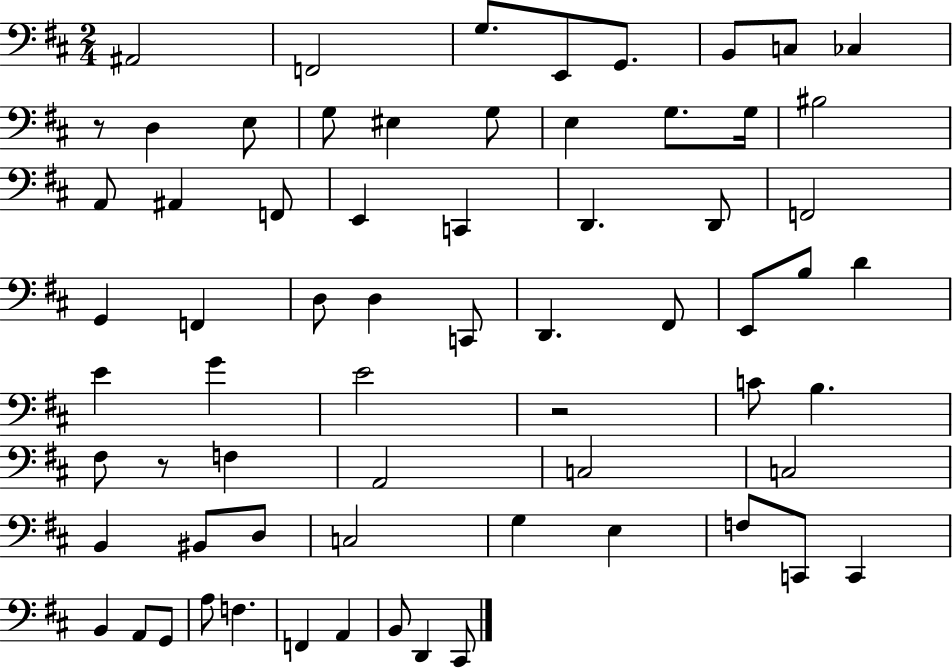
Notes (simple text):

A#2/h F2/h G3/e. E2/e G2/e. B2/e C3/e Cb3/q R/e D3/q E3/e G3/e E#3/q G3/e E3/q G3/e. G3/s B#3/h A2/e A#2/q F2/e E2/q C2/q D2/q. D2/e F2/h G2/q F2/q D3/e D3/q C2/e D2/q. F#2/e E2/e B3/e D4/q E4/q G4/q E4/h R/h C4/e B3/q. F#3/e R/e F3/q A2/h C3/h C3/h B2/q B#2/e D3/e C3/h G3/q E3/q F3/e C2/e C2/q B2/q A2/e G2/e A3/e F3/q. F2/q A2/q B2/e D2/q C#2/e